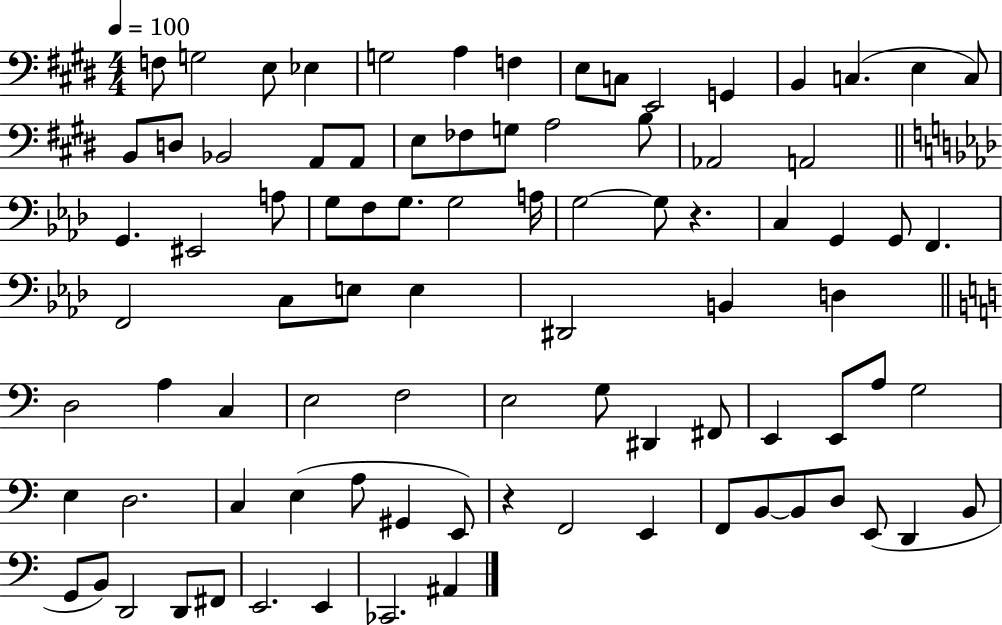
F3/e G3/h E3/e Eb3/q G3/h A3/q F3/q E3/e C3/e E2/h G2/q B2/q C3/q. E3/q C3/e B2/e D3/e Bb2/h A2/e A2/e E3/e Fb3/e G3/e A3/h B3/e Ab2/h A2/h G2/q. E#2/h A3/e G3/e F3/e G3/e. G3/h A3/s G3/h G3/e R/q. C3/q G2/q G2/e F2/q. F2/h C3/e E3/e E3/q D#2/h B2/q D3/q D3/h A3/q C3/q E3/h F3/h E3/h G3/e D#2/q F#2/e E2/q E2/e A3/e G3/h E3/q D3/h. C3/q E3/q A3/e G#2/q E2/e R/q F2/h E2/q F2/e B2/e B2/e D3/e E2/e D2/q B2/e G2/e B2/e D2/h D2/e F#2/e E2/h. E2/q Cb2/h. A#2/q